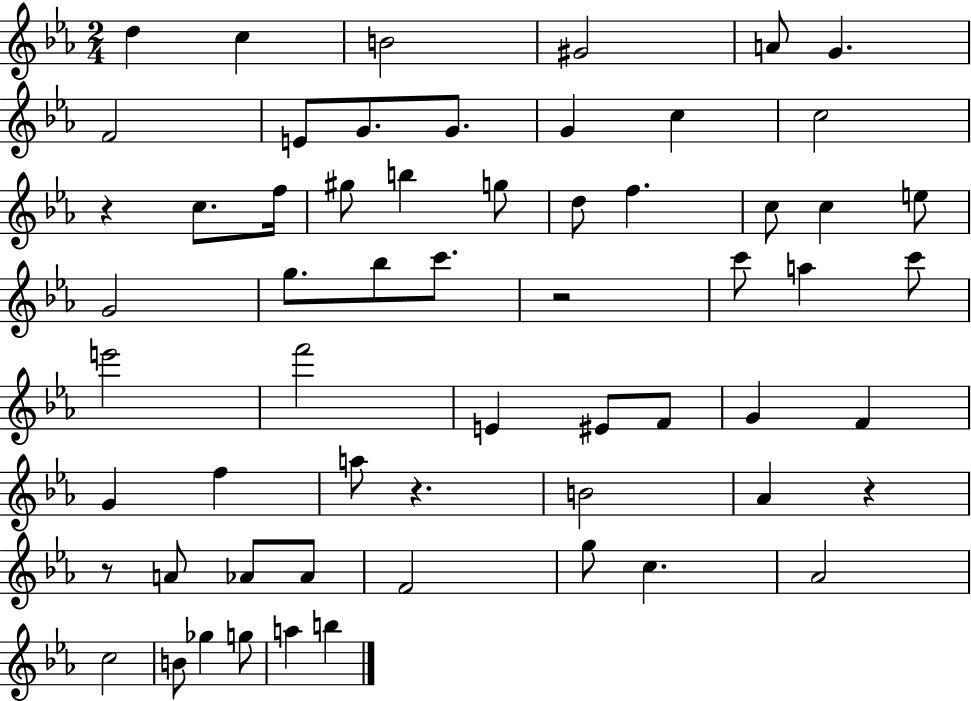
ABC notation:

X:1
T:
M:2/4
L:1/8
K:Eb
d2 c2 | =B4 | ^G4 | =A G3 |
F4 | =E G3/2 G3/2 | G2 c2 | c4 |
z2 c3/2 f/2 | ^g =b2 =g | d f3 | c c2 =e |
G4 | g3/2 b c'3/2 | z4 | c' =a2 c' |
=e'4 | f'4 | =E2 ^E F | G2 F2 |
G2 f2 | =a z3 | =B4 | A2 z2 |
z =A _A _A | F4 | g c3 | A4 |
c4 | =B _g2 =g | =a2 =b2 |]